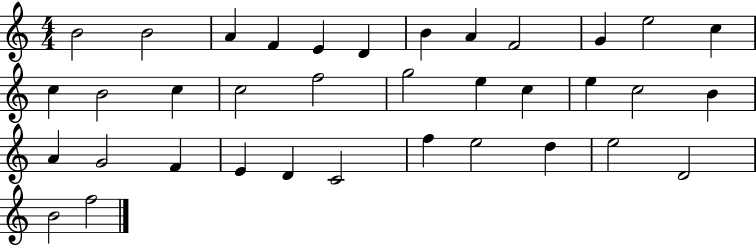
X:1
T:
M:4/4
L:1/8
K:C
B4 B4 | A2 F2 E2 D2 | B2 A2 F4 | G2 e4 c2 |
c2 B4 c2 | c4 f4 | g4 e2 c2 | e2 c4 B2 |
A2 G4 F2 | E2 D2 C4 | f2 e4 d2 | e4 D4 |
B4 f4 |]